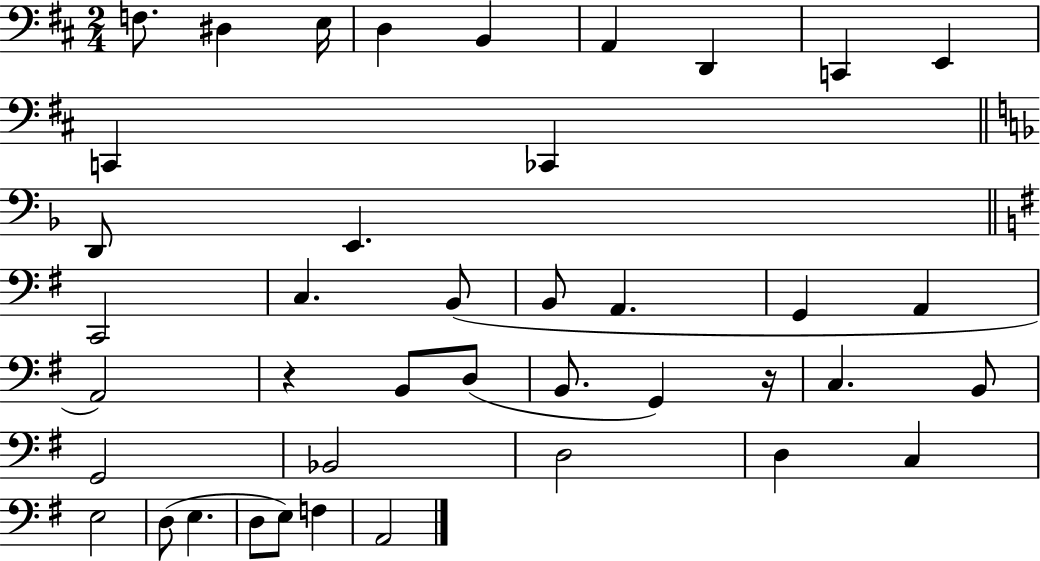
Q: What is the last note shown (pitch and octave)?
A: A2